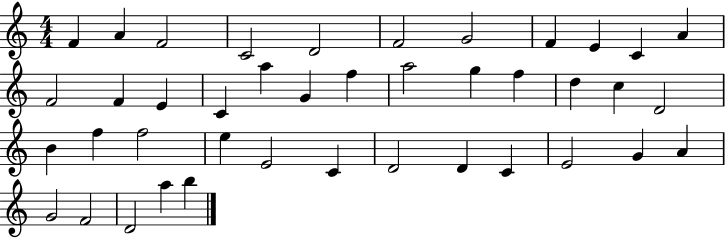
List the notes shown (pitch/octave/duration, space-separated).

F4/q A4/q F4/h C4/h D4/h F4/h G4/h F4/q E4/q C4/q A4/q F4/h F4/q E4/q C4/q A5/q G4/q F5/q A5/h G5/q F5/q D5/q C5/q D4/h B4/q F5/q F5/h E5/q E4/h C4/q D4/h D4/q C4/q E4/h G4/q A4/q G4/h F4/h D4/h A5/q B5/q